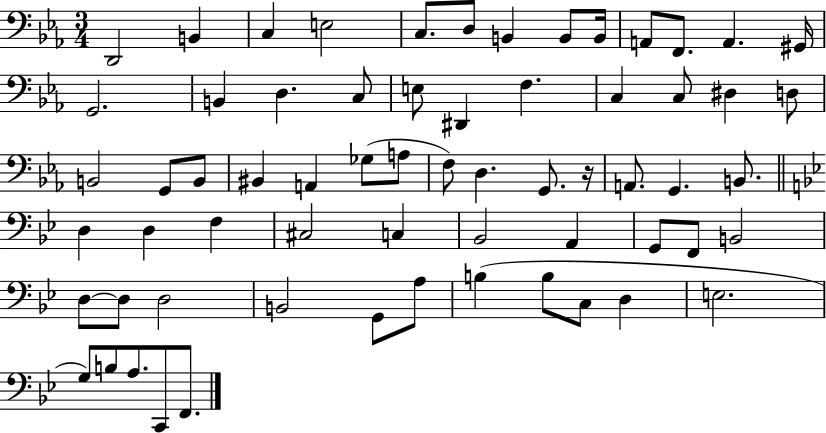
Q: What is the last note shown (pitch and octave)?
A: F2